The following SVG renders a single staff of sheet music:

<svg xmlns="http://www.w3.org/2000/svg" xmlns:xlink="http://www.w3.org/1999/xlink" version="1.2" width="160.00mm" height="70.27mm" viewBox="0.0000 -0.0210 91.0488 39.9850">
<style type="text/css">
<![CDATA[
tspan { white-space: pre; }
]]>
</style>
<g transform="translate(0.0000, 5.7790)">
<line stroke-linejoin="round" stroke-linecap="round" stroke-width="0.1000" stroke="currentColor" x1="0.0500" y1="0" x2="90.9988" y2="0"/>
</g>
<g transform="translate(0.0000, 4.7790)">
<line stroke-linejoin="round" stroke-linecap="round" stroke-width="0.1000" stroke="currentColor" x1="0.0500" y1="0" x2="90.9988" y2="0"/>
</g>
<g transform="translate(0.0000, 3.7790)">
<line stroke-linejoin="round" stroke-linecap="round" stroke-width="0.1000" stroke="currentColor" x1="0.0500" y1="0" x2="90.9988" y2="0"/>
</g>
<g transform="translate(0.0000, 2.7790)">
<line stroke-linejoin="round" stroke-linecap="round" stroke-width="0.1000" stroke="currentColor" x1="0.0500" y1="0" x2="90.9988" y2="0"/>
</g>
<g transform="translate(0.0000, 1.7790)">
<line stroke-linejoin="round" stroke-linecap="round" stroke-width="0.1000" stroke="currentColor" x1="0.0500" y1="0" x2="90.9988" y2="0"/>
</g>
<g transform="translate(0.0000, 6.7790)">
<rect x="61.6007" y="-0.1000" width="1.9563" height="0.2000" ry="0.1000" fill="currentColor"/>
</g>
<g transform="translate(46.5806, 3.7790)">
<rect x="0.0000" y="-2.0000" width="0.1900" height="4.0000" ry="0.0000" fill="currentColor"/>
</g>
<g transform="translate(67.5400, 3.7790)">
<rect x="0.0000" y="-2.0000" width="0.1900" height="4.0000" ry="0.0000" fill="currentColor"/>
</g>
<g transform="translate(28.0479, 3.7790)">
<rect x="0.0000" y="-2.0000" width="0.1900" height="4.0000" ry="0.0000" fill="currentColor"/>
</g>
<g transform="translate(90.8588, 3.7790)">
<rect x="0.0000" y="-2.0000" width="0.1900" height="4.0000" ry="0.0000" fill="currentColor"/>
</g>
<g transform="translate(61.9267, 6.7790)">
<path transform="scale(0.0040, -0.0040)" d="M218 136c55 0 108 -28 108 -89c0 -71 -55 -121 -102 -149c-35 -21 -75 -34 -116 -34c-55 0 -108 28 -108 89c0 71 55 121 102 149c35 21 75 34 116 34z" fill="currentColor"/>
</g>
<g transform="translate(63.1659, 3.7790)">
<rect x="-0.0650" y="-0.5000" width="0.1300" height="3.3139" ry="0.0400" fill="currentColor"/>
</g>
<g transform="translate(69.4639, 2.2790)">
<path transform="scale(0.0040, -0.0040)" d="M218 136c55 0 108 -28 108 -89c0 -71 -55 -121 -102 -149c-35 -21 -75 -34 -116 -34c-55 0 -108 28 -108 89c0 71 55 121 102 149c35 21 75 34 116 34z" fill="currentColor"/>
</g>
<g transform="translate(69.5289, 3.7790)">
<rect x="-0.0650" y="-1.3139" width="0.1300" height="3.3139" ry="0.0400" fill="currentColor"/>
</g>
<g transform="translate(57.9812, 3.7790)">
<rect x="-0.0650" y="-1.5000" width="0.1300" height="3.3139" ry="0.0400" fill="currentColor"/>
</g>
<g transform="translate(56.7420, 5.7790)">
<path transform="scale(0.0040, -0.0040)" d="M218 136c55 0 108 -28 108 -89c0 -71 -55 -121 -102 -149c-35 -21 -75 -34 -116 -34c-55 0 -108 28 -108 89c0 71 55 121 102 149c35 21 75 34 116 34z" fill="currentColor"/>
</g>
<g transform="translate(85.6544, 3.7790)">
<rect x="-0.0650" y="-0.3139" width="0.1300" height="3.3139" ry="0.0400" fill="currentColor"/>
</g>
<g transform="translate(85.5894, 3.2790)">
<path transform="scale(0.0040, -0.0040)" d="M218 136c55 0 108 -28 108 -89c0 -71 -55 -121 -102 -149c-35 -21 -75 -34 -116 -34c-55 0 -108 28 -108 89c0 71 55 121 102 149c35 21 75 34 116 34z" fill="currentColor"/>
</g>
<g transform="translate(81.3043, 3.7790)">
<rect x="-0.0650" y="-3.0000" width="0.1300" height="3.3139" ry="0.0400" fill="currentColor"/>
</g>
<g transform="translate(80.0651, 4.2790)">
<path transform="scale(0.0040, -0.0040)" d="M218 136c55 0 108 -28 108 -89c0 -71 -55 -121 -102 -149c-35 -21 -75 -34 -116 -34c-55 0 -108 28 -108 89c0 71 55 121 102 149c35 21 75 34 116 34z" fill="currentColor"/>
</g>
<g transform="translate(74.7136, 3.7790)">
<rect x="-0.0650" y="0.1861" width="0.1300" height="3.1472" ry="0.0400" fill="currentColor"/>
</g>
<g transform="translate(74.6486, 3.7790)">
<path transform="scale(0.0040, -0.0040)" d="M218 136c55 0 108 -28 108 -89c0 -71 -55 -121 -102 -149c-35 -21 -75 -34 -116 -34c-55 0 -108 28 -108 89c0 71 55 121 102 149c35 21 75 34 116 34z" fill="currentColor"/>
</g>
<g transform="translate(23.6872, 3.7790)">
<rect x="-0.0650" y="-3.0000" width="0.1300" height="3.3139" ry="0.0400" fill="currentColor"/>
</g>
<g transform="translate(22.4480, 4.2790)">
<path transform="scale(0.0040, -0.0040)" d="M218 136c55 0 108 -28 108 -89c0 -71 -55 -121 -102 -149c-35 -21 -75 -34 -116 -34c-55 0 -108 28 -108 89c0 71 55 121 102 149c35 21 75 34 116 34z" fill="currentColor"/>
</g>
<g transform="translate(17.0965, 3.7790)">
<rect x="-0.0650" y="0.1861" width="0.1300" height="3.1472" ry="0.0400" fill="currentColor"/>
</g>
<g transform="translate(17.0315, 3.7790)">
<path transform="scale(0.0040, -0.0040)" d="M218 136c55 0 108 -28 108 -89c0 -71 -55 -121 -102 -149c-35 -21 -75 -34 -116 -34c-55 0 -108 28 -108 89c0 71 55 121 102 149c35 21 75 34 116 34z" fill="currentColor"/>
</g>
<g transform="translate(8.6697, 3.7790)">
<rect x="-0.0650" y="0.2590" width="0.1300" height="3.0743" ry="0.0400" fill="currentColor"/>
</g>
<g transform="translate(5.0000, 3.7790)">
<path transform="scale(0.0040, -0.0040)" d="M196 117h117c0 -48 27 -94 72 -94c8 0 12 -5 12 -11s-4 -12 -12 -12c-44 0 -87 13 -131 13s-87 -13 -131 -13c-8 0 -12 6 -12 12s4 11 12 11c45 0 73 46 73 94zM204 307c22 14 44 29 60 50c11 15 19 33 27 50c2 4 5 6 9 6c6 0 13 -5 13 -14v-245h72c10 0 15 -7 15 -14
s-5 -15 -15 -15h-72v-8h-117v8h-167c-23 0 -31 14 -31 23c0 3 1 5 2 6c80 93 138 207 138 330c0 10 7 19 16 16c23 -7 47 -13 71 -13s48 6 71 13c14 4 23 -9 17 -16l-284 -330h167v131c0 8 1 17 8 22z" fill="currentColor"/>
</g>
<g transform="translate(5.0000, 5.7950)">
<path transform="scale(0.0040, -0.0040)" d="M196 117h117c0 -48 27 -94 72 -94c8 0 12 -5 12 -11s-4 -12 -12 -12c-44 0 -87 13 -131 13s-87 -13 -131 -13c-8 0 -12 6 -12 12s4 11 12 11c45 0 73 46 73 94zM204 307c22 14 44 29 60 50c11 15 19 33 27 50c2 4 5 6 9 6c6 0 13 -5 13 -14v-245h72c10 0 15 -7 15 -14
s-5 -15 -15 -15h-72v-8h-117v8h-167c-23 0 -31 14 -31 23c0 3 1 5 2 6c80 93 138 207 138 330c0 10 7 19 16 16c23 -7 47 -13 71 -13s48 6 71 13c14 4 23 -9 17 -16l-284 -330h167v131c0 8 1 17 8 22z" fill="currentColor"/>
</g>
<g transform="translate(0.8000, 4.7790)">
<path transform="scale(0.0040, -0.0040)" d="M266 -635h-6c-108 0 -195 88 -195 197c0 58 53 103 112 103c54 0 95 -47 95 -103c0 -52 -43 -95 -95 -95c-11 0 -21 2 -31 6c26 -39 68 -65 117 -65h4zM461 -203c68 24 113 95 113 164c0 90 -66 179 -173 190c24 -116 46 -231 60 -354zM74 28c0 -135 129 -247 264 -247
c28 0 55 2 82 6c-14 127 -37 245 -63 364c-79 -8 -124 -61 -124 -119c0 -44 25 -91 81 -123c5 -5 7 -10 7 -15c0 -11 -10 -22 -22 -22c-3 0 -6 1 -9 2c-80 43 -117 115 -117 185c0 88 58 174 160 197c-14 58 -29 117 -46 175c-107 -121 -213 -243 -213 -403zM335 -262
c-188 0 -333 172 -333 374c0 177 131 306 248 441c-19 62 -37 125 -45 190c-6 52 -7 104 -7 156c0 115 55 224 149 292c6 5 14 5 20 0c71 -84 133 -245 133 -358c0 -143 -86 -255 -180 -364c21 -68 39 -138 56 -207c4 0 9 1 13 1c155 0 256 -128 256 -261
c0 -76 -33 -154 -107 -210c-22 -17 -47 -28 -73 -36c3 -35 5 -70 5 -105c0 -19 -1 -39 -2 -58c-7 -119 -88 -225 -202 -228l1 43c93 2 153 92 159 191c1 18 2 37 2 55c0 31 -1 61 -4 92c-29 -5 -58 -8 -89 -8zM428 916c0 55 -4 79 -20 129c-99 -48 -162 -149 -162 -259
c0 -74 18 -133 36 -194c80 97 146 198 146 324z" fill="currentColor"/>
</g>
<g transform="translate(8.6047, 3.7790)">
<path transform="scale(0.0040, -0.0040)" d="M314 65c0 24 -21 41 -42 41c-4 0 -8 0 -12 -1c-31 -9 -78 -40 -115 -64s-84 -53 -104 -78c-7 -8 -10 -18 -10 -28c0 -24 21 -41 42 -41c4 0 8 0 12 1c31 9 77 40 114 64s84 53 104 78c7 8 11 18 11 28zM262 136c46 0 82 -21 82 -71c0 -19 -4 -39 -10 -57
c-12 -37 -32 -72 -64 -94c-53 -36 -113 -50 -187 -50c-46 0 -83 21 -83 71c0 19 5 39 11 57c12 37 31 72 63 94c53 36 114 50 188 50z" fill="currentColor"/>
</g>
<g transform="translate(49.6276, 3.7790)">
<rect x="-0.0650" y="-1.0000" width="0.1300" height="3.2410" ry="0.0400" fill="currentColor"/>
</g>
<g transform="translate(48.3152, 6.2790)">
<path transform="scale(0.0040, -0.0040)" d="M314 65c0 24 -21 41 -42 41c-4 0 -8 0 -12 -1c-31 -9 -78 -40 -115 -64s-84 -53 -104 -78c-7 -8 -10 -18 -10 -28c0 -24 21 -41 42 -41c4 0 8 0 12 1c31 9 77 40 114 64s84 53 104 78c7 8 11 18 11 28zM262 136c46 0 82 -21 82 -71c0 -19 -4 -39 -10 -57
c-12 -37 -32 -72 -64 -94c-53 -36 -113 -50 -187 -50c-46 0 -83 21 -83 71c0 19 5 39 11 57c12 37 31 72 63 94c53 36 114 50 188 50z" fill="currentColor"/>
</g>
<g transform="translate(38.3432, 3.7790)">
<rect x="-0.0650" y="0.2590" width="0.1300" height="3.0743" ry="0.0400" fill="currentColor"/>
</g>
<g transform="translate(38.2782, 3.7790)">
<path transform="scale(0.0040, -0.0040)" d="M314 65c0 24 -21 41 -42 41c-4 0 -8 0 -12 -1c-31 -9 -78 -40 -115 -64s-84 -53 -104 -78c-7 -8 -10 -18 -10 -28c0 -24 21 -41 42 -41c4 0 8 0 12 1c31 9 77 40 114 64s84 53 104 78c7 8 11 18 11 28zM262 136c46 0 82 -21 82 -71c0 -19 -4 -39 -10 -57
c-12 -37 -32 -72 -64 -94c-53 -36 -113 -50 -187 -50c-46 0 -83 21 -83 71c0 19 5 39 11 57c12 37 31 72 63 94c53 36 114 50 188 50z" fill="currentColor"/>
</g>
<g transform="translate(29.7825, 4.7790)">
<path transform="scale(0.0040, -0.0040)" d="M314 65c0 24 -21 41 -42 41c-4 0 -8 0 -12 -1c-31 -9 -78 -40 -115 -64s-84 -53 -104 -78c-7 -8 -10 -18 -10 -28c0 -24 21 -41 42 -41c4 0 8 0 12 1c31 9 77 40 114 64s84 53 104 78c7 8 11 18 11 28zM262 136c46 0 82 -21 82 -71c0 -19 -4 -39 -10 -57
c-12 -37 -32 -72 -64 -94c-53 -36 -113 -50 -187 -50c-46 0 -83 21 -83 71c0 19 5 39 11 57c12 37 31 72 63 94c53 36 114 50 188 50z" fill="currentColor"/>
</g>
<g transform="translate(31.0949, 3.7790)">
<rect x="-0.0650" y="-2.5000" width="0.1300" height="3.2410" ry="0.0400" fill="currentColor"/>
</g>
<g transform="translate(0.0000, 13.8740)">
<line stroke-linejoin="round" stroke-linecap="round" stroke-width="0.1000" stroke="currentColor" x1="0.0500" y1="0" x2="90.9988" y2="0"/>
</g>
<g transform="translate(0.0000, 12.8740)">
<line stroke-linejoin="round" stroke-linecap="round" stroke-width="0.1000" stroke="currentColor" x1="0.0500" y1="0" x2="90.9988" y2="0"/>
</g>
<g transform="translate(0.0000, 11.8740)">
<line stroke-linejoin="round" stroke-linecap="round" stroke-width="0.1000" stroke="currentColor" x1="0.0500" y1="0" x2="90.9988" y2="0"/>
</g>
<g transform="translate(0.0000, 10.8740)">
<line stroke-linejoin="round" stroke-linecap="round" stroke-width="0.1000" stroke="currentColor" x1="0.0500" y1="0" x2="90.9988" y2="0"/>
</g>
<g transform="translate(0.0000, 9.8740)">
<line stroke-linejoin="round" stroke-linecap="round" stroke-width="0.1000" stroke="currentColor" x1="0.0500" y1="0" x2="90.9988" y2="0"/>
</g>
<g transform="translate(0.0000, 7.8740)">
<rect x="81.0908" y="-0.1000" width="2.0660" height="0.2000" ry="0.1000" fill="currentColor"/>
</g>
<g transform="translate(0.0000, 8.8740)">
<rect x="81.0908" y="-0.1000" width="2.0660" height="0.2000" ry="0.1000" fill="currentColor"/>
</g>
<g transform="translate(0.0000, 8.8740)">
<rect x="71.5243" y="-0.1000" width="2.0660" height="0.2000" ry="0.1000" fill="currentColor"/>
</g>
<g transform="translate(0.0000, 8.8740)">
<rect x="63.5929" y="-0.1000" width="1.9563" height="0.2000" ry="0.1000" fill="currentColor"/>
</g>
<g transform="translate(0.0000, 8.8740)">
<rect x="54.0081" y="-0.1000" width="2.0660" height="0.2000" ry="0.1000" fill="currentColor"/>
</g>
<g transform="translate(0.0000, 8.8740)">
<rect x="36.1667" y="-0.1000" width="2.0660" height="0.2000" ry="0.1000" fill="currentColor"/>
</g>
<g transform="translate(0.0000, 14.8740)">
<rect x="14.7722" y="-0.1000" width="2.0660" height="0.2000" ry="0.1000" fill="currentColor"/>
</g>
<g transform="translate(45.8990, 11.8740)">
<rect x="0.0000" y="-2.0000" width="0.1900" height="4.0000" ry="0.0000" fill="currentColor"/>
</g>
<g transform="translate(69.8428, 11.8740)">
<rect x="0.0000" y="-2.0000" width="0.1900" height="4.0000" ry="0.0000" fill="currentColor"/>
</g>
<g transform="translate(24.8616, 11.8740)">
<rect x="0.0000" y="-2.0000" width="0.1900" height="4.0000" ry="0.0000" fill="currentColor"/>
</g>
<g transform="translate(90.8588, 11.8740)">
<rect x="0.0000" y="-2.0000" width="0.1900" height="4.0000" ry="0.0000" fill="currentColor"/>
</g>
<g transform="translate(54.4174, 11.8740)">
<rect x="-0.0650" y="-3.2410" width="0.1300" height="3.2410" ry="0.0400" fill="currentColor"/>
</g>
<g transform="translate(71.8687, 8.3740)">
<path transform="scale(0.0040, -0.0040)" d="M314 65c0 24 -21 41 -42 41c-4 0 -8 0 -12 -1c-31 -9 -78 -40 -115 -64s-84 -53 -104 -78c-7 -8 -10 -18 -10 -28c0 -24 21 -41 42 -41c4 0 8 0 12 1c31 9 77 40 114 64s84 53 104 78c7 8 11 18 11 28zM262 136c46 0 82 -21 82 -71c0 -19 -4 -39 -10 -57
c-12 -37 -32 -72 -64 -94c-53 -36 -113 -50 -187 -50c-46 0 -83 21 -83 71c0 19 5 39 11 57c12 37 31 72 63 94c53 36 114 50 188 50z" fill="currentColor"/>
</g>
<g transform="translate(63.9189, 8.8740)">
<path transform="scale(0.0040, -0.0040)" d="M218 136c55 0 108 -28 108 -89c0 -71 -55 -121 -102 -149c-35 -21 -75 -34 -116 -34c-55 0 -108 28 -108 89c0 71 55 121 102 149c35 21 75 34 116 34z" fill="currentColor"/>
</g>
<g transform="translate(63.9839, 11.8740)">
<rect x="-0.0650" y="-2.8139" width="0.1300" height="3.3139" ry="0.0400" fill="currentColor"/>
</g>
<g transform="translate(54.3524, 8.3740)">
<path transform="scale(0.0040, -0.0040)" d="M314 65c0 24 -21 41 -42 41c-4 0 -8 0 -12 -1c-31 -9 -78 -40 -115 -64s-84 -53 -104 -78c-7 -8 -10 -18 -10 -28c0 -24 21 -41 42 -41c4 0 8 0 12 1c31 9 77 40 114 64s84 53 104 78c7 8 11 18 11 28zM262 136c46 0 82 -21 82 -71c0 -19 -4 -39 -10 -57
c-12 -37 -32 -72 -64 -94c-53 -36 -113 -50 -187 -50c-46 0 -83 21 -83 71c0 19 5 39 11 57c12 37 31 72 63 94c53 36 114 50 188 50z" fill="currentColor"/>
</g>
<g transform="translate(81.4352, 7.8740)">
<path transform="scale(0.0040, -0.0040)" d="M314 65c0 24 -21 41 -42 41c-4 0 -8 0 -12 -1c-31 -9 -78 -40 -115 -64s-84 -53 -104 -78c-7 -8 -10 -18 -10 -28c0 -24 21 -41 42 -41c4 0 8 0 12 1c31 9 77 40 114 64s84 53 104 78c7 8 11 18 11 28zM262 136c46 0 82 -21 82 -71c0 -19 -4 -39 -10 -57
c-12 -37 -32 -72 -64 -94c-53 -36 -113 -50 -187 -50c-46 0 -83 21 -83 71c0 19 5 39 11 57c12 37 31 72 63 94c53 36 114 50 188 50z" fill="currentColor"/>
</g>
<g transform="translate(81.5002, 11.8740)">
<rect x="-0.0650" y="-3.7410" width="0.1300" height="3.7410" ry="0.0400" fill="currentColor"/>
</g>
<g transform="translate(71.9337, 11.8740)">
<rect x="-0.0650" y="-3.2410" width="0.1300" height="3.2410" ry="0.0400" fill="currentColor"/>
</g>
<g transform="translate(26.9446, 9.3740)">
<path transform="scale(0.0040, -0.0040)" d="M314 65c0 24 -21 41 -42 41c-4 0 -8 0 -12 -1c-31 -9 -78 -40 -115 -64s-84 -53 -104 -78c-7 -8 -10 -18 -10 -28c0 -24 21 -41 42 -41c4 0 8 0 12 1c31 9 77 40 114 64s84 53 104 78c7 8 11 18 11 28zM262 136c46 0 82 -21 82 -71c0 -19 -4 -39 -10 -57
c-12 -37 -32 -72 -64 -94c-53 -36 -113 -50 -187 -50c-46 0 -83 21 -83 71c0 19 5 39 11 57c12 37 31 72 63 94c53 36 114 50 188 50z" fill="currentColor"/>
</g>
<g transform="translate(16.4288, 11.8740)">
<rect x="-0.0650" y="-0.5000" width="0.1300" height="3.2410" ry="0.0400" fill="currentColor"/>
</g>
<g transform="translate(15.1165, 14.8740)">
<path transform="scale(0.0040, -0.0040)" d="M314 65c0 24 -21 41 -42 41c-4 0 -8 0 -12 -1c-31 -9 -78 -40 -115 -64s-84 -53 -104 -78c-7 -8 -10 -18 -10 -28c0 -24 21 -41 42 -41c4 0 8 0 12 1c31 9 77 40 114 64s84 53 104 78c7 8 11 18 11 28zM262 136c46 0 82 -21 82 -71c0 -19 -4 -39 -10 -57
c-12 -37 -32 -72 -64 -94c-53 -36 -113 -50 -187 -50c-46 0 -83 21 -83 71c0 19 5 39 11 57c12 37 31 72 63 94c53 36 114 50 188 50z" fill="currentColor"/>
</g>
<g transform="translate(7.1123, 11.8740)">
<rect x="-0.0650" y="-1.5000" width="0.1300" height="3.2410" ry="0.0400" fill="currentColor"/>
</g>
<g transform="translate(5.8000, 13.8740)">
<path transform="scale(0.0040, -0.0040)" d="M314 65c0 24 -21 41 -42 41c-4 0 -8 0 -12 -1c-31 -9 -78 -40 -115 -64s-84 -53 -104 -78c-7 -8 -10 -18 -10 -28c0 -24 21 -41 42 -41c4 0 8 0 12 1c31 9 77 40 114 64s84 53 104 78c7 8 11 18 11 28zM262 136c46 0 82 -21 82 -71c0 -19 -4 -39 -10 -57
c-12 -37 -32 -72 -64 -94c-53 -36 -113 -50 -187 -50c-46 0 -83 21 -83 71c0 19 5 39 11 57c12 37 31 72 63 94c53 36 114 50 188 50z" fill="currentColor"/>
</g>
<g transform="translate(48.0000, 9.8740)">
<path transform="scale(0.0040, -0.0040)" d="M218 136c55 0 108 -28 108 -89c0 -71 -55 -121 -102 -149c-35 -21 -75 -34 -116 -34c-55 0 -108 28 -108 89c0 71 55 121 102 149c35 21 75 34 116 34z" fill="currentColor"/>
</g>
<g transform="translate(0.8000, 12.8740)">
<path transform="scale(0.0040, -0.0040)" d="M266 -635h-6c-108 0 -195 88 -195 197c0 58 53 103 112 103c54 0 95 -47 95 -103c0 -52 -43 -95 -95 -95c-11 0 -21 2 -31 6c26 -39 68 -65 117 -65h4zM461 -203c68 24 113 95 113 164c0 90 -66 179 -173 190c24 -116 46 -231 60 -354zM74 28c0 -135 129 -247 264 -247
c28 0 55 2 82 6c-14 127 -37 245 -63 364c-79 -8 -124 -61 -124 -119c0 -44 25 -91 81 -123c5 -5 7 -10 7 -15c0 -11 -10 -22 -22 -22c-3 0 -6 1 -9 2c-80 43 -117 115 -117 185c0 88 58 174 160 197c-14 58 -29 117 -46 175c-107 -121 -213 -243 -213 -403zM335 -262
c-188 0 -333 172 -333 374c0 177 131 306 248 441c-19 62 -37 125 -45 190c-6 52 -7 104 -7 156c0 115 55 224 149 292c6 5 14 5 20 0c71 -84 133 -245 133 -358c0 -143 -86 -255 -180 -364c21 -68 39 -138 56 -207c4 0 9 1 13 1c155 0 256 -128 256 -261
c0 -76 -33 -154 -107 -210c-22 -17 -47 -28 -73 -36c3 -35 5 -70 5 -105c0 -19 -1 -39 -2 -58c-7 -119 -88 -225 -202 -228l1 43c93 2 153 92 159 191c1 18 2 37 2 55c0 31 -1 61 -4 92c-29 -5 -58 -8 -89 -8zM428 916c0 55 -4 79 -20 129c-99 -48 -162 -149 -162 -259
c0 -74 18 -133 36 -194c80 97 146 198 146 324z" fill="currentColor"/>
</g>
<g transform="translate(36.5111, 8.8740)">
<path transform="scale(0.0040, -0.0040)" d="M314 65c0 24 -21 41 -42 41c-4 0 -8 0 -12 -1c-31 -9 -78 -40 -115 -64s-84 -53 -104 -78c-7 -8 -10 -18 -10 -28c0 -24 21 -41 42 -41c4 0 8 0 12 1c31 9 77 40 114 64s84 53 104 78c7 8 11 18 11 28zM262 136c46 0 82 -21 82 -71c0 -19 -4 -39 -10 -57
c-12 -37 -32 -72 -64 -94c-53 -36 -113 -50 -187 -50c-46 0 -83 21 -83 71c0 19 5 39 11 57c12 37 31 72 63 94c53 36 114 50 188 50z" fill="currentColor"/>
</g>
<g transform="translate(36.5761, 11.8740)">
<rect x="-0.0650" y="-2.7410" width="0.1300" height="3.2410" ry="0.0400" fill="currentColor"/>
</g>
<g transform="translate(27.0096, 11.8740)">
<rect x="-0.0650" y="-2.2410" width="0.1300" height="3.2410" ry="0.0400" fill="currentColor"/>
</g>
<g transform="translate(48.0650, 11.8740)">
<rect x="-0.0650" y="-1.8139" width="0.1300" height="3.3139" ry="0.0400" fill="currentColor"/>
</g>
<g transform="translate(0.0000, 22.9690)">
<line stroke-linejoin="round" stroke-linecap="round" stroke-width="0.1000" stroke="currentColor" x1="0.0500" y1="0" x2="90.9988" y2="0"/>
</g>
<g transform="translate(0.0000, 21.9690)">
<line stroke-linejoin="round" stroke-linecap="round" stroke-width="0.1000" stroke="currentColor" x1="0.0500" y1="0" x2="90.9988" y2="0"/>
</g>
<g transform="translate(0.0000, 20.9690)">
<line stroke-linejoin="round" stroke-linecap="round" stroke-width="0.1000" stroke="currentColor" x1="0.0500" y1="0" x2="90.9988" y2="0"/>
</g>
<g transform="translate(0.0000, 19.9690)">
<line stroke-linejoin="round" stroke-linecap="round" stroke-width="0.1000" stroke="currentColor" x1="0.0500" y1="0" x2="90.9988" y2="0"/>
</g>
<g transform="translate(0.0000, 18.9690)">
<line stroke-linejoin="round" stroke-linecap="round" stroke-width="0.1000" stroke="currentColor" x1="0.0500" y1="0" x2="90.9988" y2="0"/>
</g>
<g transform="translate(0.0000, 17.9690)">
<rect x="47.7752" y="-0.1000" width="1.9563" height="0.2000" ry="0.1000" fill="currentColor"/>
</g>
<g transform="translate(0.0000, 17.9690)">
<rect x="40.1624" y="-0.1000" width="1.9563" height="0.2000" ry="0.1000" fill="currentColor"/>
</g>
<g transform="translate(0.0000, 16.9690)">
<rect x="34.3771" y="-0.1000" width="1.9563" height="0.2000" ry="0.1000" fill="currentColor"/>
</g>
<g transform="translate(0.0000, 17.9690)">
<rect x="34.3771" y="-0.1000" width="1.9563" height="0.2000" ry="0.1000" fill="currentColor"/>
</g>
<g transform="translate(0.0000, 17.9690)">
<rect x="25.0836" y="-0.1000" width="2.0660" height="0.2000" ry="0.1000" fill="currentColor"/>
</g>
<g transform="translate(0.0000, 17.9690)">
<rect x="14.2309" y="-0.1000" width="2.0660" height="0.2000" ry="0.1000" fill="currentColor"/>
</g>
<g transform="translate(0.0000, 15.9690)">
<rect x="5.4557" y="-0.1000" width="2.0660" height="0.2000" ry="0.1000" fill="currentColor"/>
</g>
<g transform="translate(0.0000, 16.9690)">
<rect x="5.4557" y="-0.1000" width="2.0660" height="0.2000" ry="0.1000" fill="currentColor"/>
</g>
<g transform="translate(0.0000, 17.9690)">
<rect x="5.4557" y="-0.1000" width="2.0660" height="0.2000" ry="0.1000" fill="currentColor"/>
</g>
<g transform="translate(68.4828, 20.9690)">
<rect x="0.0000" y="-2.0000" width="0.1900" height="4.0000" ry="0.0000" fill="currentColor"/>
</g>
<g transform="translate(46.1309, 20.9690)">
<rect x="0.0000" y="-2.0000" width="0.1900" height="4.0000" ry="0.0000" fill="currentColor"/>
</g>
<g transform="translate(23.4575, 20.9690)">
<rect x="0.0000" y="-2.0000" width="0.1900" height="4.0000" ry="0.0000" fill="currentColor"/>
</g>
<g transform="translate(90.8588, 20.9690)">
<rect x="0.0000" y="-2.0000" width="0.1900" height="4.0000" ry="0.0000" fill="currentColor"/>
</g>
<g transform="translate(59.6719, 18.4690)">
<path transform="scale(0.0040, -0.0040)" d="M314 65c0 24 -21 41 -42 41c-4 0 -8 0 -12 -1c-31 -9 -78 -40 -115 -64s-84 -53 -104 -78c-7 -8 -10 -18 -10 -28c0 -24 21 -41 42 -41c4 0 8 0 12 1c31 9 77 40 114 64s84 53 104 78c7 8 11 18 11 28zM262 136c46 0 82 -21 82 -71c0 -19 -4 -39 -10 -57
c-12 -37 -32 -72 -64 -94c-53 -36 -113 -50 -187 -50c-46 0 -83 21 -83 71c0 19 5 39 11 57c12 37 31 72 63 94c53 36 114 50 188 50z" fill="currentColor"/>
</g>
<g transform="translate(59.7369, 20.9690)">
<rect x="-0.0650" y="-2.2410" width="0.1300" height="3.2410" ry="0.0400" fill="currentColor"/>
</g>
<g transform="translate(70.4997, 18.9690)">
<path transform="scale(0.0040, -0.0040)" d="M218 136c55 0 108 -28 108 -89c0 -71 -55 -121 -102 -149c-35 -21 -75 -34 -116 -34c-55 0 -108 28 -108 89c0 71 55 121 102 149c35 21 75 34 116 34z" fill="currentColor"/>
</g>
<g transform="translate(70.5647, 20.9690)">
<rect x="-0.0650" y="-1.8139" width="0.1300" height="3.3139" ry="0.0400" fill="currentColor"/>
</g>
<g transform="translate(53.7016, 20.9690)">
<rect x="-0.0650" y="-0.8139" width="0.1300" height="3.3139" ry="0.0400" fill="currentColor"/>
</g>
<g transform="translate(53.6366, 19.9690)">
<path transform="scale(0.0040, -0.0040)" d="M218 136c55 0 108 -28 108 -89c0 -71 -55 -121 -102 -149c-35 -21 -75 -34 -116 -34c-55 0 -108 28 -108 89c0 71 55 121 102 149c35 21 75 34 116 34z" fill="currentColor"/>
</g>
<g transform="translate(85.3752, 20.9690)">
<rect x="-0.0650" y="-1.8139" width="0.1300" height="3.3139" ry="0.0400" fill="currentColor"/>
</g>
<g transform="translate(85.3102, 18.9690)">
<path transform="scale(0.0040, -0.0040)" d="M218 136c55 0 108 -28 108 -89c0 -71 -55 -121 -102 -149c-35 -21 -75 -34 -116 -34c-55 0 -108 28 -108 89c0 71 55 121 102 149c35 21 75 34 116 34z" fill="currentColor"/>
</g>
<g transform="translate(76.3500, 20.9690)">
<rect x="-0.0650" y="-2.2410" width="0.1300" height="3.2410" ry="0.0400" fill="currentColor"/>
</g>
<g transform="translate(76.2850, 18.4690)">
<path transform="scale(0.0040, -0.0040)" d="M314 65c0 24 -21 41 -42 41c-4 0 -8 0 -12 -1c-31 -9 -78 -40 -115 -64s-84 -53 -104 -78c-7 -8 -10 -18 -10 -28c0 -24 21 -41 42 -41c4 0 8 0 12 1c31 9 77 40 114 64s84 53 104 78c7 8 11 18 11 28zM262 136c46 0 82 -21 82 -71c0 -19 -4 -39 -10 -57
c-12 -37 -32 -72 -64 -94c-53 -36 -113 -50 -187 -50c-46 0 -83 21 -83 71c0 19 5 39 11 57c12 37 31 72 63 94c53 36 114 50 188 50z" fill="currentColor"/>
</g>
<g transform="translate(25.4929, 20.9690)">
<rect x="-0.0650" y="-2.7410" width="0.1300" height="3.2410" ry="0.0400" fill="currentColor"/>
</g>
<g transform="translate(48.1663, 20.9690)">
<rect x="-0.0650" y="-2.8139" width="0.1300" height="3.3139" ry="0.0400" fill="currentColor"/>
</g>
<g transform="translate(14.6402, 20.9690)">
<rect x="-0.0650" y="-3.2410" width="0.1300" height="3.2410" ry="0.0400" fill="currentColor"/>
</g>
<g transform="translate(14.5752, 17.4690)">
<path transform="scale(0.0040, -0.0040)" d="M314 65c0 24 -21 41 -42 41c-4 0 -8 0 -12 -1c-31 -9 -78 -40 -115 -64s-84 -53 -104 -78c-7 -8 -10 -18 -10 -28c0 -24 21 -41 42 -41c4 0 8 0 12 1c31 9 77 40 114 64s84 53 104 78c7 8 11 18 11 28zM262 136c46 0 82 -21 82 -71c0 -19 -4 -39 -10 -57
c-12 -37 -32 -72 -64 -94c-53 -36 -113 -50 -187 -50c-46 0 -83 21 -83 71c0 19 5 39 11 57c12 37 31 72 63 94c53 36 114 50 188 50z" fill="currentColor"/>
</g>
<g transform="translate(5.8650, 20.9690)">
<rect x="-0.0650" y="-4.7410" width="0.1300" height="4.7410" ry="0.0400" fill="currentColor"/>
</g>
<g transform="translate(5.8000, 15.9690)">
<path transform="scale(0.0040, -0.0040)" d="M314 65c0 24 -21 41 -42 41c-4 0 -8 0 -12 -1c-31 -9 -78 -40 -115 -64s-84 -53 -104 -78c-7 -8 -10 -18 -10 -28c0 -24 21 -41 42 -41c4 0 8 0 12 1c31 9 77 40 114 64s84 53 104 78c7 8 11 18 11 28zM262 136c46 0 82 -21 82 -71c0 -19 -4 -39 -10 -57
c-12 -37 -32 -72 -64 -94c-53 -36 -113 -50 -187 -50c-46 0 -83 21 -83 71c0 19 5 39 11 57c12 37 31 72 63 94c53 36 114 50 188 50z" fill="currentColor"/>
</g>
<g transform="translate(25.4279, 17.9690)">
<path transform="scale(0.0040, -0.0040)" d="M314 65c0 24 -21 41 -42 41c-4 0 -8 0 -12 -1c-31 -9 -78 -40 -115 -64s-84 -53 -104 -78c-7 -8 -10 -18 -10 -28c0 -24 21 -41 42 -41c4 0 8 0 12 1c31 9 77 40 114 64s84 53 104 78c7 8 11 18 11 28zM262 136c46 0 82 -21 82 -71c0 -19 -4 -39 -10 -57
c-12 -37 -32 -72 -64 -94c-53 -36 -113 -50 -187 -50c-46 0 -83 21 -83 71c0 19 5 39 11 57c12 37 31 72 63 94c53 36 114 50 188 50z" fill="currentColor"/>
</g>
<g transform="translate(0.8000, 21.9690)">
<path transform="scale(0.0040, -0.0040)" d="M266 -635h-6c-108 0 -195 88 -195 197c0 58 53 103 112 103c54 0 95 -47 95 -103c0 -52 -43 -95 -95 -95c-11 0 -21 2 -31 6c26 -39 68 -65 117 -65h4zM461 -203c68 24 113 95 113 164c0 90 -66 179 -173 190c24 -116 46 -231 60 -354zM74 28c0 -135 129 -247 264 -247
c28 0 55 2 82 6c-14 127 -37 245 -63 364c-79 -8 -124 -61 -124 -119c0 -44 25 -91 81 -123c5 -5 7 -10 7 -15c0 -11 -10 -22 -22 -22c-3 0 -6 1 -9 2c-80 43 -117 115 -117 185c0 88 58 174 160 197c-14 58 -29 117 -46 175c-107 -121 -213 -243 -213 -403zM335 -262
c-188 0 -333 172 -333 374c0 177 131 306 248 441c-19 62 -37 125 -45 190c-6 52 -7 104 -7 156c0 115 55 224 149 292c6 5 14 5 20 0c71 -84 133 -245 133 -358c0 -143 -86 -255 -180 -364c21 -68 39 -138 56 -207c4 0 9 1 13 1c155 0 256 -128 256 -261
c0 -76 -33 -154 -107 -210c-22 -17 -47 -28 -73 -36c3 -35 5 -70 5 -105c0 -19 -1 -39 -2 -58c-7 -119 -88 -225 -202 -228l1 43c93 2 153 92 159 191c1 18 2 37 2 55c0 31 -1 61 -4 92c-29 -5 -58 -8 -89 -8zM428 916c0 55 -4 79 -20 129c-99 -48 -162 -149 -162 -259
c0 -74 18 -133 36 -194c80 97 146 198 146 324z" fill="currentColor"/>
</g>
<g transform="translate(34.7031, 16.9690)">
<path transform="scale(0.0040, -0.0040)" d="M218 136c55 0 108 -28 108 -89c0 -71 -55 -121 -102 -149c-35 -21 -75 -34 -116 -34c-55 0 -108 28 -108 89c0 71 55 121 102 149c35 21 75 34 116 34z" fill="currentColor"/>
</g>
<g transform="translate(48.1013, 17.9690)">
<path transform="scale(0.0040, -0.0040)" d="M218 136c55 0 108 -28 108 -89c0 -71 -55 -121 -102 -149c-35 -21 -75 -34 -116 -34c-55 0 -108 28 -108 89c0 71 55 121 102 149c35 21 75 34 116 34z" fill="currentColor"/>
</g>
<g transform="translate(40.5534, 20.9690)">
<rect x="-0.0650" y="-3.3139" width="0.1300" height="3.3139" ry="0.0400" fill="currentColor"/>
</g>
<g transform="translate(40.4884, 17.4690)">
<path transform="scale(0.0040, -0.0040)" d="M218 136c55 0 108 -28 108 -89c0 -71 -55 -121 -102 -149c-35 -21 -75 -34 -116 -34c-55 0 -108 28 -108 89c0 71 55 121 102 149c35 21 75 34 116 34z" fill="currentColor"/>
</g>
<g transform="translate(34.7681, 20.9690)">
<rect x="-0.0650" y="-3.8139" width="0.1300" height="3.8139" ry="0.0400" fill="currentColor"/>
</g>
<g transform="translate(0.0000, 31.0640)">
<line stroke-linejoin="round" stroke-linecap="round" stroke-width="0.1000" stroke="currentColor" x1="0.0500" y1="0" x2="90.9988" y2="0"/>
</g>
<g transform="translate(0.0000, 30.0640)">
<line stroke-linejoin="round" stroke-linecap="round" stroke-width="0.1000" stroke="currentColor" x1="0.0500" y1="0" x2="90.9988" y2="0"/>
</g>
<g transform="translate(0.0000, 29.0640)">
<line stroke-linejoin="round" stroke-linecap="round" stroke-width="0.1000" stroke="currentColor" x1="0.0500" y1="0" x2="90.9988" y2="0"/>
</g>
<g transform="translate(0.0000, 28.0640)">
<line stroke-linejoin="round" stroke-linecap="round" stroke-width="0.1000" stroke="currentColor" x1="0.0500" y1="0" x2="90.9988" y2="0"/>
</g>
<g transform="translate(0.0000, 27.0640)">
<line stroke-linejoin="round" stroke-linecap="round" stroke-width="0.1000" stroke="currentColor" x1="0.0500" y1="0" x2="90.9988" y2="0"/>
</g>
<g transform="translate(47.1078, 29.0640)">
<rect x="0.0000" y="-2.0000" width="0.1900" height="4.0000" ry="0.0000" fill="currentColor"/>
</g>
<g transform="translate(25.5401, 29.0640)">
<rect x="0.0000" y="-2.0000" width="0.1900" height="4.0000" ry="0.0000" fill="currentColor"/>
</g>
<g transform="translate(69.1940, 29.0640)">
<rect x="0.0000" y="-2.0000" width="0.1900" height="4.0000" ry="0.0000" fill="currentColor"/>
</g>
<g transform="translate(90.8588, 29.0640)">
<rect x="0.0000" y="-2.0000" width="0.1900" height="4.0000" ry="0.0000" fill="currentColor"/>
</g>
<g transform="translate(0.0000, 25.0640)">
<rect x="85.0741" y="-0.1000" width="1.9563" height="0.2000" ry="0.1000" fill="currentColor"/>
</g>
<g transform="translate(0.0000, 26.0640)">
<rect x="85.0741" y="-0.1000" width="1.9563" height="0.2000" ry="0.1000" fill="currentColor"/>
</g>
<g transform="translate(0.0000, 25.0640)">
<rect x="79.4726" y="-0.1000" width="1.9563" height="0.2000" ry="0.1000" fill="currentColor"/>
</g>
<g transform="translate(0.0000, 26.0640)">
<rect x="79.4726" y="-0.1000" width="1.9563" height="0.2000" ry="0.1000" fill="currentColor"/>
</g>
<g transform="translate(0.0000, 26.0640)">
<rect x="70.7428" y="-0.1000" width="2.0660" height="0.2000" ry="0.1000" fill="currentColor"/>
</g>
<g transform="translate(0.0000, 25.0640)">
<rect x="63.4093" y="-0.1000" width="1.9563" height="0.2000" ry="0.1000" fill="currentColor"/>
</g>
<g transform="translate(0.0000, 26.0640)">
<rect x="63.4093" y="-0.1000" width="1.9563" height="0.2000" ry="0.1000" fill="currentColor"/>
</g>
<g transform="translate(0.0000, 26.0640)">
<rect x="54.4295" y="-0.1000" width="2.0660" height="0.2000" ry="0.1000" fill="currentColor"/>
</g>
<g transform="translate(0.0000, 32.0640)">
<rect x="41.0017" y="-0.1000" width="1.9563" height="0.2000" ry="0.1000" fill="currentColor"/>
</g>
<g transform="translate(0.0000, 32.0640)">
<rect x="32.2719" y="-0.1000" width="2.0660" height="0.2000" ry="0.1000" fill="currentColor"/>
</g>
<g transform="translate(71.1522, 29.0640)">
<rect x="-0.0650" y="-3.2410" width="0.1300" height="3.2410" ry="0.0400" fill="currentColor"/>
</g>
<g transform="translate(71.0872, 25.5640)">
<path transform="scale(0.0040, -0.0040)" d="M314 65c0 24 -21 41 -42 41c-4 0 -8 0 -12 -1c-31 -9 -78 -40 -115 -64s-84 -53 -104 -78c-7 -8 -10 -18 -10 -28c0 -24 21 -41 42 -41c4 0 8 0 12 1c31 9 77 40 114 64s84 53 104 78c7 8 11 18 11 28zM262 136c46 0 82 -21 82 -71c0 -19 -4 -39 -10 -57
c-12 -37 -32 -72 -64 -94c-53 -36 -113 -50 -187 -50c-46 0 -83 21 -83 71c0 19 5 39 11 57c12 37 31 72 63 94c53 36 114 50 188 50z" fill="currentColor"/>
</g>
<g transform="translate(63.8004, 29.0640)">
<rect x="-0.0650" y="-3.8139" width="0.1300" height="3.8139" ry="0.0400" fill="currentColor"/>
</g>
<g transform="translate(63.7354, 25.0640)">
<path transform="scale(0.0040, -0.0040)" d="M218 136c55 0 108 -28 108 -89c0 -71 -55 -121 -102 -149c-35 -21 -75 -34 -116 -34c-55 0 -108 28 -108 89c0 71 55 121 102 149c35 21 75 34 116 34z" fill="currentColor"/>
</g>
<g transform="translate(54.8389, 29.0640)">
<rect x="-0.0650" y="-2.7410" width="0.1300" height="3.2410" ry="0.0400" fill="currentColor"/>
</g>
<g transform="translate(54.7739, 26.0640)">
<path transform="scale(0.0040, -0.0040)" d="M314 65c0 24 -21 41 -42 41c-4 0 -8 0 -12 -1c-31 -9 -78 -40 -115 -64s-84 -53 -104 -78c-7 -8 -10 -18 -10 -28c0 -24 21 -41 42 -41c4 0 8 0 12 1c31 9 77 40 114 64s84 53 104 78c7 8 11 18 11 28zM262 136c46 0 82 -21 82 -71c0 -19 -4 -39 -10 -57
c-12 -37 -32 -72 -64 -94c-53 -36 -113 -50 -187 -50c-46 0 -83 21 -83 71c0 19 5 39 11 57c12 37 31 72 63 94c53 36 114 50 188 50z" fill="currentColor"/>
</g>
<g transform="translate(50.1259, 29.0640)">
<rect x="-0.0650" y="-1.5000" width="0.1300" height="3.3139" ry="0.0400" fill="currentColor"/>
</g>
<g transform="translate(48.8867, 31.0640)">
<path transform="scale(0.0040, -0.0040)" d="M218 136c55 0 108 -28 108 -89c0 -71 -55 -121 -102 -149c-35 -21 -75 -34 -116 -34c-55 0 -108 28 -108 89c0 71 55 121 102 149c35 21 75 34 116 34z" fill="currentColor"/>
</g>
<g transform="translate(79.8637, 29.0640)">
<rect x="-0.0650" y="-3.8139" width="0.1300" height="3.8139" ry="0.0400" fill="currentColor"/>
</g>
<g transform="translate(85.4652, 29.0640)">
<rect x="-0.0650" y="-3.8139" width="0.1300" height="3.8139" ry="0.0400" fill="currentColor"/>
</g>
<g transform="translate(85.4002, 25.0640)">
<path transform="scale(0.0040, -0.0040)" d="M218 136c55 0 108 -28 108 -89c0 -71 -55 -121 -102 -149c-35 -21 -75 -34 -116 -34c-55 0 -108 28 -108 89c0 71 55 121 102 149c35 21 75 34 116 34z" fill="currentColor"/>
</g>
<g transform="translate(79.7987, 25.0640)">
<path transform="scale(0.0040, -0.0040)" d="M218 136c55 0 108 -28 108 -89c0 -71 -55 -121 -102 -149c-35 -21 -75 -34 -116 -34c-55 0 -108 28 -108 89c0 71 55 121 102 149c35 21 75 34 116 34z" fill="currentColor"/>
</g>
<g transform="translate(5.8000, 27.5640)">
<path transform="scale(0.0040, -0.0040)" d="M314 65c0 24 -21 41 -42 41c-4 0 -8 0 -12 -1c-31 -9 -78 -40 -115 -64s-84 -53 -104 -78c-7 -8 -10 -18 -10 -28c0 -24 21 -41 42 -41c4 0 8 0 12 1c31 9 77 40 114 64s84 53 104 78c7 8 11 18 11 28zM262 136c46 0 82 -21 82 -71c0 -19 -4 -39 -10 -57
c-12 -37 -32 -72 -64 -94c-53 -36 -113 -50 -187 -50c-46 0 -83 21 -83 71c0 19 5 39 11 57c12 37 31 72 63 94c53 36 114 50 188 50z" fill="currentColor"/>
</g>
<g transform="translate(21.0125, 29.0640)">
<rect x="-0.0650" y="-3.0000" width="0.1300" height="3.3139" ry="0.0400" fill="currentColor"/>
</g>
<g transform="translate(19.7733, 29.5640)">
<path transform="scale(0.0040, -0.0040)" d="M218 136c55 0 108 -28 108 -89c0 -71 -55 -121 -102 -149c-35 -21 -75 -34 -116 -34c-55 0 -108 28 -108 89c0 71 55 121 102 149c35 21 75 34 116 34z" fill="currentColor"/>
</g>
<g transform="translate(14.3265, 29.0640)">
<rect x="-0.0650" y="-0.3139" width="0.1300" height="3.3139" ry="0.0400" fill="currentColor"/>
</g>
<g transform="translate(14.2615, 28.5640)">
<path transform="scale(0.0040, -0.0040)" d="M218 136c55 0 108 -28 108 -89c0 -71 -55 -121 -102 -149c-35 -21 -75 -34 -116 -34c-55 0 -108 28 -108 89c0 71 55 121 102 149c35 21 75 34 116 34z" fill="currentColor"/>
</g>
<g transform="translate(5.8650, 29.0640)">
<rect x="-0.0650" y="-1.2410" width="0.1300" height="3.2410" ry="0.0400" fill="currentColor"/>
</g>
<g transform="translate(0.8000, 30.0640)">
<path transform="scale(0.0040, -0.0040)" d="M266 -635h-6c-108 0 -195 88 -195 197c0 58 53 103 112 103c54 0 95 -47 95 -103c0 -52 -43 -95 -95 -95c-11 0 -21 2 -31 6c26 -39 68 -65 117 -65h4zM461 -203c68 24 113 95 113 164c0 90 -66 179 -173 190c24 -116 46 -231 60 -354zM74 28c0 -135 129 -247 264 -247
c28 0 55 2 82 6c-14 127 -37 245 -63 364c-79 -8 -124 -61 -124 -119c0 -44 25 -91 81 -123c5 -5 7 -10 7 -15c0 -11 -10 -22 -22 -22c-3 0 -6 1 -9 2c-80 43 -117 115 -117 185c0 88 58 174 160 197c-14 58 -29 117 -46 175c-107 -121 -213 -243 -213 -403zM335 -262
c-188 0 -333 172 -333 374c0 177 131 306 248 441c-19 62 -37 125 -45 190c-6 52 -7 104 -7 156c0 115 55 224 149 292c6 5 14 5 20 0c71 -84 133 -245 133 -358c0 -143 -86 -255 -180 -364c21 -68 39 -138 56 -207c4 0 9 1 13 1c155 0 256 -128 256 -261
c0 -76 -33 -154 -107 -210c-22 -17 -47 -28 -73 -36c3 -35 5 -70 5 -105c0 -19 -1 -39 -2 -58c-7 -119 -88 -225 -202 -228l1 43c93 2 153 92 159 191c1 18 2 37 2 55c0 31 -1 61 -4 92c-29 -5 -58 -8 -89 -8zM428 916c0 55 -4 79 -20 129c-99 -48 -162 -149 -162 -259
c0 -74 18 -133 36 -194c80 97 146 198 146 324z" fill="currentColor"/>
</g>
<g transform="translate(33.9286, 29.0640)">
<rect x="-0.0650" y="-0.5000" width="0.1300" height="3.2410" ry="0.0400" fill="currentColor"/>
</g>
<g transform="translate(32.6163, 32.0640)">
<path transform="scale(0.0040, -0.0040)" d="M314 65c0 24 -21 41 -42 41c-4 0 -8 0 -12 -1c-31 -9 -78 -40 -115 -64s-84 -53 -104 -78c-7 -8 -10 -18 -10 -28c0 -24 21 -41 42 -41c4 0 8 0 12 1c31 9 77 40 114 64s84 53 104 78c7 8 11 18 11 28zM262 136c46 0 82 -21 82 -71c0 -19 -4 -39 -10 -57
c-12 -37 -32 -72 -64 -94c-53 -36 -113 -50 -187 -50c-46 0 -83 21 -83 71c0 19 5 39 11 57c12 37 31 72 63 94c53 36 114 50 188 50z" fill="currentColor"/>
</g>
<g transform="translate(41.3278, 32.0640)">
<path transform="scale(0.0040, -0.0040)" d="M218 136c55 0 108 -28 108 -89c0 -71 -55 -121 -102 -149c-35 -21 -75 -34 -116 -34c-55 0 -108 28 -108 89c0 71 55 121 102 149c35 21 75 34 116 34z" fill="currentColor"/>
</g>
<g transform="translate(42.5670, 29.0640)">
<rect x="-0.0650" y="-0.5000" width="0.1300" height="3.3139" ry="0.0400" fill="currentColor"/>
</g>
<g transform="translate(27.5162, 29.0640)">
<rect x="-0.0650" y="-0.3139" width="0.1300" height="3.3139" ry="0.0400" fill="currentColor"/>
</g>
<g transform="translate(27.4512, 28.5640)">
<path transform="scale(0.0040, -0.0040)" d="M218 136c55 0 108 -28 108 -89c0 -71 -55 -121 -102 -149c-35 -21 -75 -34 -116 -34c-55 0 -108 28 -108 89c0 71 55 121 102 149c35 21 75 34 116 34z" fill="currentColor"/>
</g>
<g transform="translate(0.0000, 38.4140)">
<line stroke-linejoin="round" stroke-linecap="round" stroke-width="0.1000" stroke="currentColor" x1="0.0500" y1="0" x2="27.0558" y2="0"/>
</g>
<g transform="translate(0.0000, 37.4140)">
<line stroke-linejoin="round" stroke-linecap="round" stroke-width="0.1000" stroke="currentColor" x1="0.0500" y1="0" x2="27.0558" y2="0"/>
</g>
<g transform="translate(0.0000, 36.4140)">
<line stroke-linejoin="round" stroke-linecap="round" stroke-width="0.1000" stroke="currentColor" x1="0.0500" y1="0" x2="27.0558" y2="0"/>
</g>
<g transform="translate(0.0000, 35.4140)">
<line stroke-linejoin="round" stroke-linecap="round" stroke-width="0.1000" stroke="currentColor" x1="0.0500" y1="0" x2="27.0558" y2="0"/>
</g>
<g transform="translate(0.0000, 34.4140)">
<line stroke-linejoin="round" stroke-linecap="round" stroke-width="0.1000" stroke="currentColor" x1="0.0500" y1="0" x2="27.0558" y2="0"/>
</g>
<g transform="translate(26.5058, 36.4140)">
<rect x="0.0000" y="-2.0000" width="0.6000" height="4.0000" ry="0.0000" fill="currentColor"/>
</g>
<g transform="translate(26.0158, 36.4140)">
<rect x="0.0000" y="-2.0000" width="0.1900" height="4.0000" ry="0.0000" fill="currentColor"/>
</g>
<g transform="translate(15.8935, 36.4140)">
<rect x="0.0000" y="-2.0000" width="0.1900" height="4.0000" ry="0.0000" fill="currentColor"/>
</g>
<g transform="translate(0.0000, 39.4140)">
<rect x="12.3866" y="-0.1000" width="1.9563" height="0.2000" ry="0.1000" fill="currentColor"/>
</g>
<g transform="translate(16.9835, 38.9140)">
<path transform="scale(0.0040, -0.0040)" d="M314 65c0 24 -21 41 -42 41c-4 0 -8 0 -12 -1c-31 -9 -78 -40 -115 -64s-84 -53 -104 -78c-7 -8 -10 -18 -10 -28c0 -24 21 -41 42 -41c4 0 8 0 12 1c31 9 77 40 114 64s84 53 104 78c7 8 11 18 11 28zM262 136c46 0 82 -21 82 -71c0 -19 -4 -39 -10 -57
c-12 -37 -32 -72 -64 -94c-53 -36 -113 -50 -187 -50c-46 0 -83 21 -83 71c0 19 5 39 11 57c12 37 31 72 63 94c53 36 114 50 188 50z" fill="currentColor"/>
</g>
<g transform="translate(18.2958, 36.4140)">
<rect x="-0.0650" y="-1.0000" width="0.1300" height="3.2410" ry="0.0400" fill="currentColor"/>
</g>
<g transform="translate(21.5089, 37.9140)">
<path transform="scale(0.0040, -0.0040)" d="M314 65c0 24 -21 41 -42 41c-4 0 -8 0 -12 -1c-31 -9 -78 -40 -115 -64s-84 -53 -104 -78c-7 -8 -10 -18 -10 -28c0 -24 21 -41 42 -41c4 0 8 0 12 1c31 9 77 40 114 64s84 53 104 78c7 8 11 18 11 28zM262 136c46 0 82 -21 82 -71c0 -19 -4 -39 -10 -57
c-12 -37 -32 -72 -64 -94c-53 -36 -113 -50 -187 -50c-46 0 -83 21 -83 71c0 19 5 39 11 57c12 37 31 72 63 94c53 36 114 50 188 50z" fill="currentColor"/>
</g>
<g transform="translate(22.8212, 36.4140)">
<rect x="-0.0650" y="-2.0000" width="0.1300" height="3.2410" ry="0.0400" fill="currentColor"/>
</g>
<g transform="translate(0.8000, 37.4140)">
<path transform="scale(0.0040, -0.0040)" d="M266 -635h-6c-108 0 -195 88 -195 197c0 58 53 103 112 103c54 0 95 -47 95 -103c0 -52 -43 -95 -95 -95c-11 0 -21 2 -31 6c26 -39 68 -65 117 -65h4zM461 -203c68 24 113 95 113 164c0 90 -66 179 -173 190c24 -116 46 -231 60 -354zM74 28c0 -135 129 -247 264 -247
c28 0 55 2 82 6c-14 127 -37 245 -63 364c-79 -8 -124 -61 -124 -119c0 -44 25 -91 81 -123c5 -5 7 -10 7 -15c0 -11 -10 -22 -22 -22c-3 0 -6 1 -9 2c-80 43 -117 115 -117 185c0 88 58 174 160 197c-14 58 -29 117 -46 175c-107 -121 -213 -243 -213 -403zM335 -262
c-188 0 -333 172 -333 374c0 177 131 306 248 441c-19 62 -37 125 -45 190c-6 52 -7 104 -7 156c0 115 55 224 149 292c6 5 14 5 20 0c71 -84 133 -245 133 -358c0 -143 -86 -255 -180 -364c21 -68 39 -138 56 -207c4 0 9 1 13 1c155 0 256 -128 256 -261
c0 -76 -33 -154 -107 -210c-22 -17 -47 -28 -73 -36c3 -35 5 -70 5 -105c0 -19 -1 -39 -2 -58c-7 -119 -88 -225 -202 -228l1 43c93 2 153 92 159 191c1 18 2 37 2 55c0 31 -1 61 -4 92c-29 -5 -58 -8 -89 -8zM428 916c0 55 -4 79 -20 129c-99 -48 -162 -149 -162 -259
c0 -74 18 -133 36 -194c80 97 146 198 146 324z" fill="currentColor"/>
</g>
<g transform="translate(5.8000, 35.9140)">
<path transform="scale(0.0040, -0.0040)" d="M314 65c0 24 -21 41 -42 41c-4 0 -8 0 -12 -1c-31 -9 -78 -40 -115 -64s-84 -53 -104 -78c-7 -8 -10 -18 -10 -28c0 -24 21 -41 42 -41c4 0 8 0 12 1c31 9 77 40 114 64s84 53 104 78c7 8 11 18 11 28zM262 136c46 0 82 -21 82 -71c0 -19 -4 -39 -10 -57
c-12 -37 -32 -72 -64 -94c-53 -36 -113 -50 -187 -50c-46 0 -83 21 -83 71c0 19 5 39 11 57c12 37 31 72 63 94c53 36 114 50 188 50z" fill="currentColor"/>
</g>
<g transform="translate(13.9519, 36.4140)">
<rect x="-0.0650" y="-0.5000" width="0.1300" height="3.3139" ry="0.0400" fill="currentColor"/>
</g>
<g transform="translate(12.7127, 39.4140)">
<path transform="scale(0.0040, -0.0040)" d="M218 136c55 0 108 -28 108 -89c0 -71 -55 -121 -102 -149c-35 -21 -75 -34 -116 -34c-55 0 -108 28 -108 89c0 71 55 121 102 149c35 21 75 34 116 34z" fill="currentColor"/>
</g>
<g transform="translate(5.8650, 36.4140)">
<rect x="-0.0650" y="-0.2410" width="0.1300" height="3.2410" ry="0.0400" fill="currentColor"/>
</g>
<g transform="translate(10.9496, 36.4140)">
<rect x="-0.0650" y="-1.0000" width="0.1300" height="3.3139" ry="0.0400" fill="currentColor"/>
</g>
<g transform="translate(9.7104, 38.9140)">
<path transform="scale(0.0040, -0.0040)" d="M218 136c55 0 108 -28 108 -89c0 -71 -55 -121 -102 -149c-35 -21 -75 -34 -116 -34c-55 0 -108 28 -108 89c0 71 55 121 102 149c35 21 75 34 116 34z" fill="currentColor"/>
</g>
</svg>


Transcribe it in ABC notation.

X:1
T:
M:4/4
L:1/8
K:C
B4 B2 A2 | G4 B4 | D4 E2 C2 | e2 B2 A2 c2 |
E4 C4 | g4 a4 | f2 b4 a2 | b4 c'4 |
e'4 b4 | a4 c'2 b2 | a2 d2 g4 | f2 g4 f2 |
e4 c2 A2 | c2 C4 C2 | E2 a4 c'2 | b4 c'2 c'2 |
c4 D2 C2 | D4 F4 |]